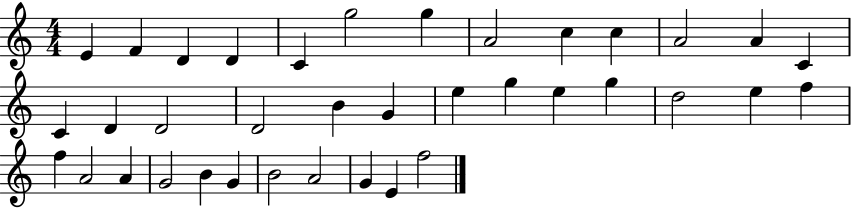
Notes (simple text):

E4/q F4/q D4/q D4/q C4/q G5/h G5/q A4/h C5/q C5/q A4/h A4/q C4/q C4/q D4/q D4/h D4/h B4/q G4/q E5/q G5/q E5/q G5/q D5/h E5/q F5/q F5/q A4/h A4/q G4/h B4/q G4/q B4/h A4/h G4/q E4/q F5/h